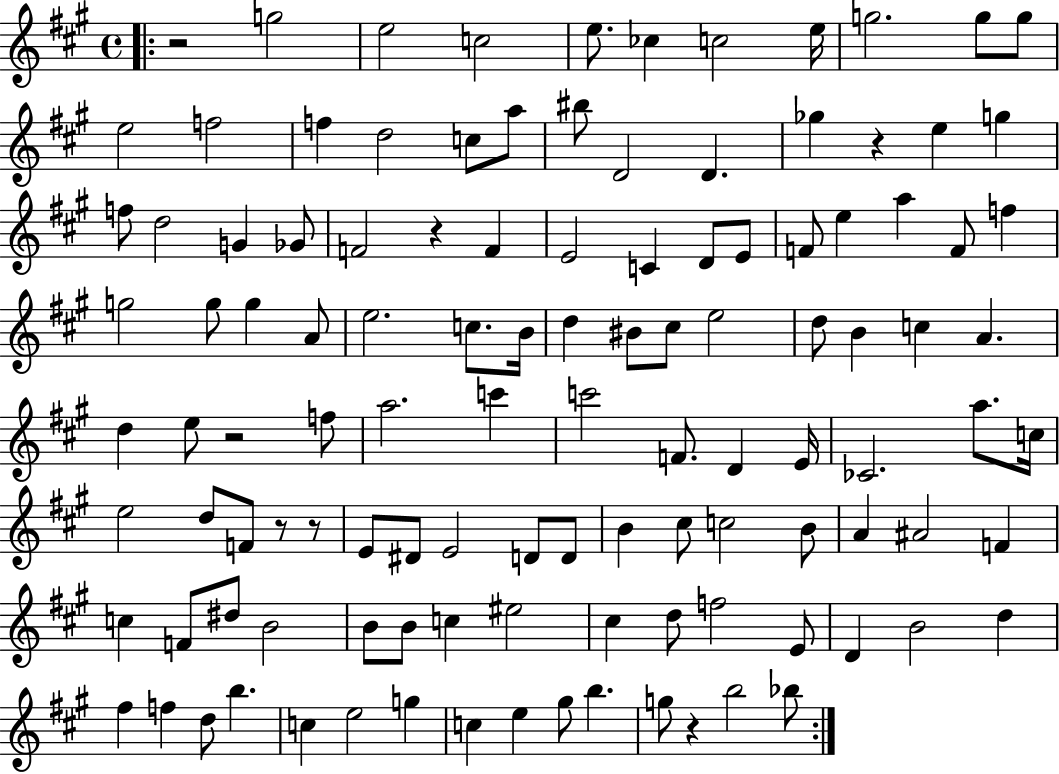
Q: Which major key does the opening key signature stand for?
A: A major